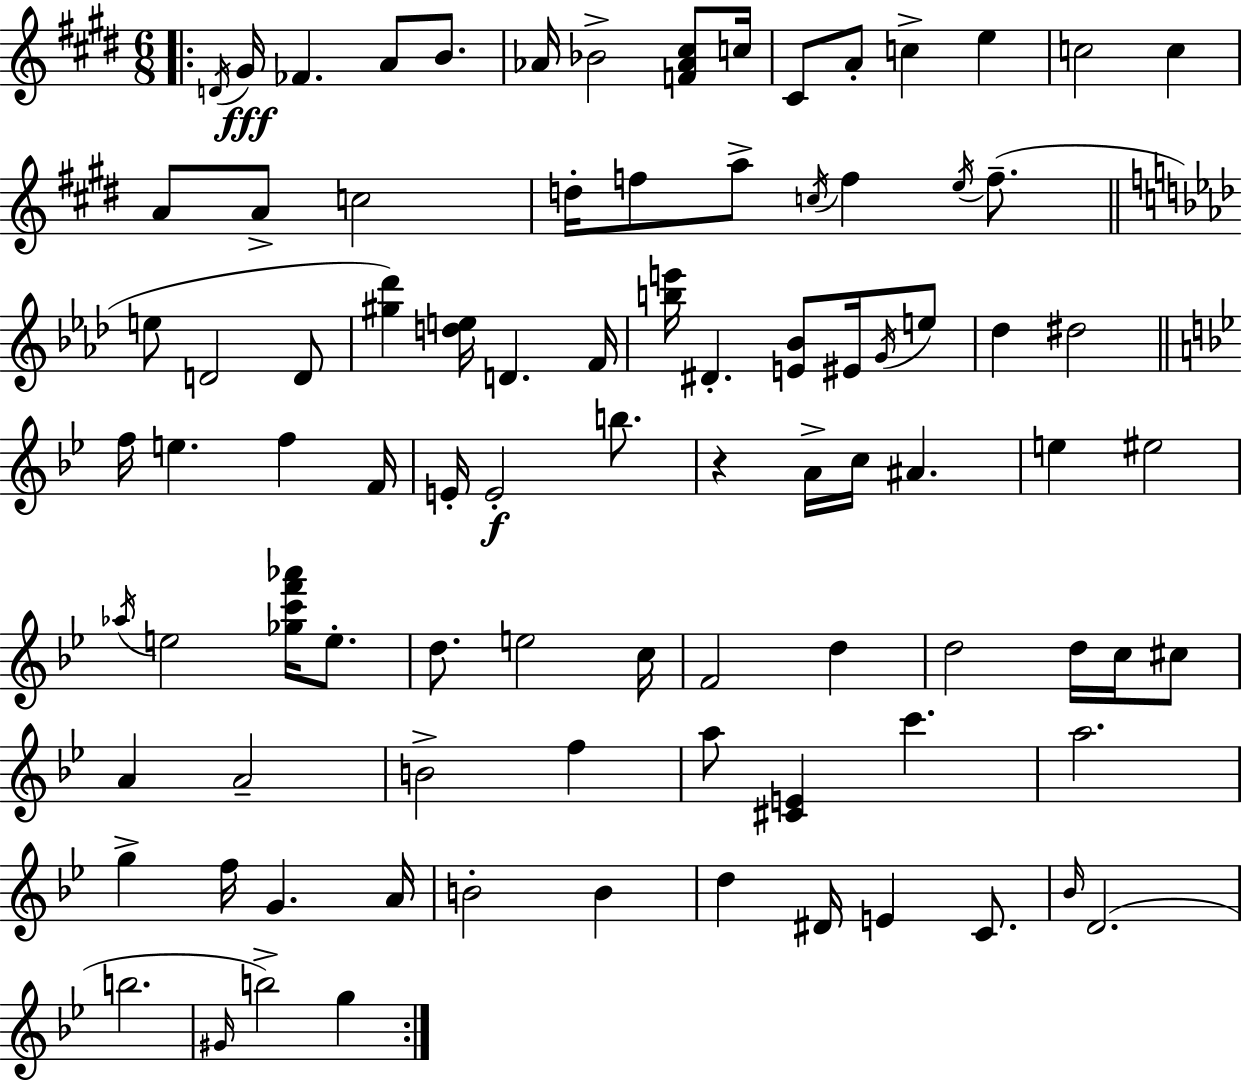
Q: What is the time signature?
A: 6/8